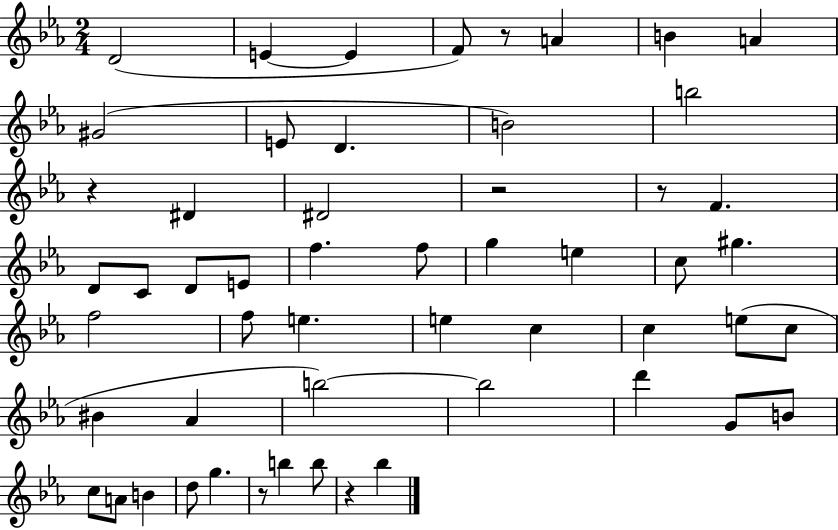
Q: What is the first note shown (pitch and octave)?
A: D4